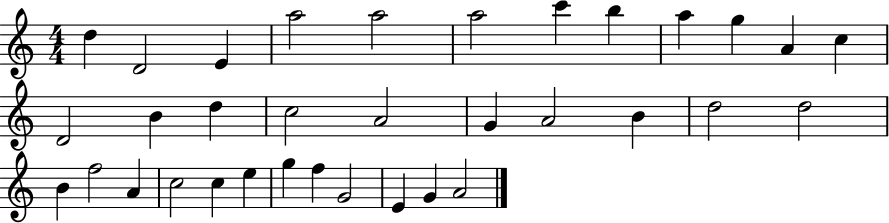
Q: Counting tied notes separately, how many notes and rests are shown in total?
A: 34